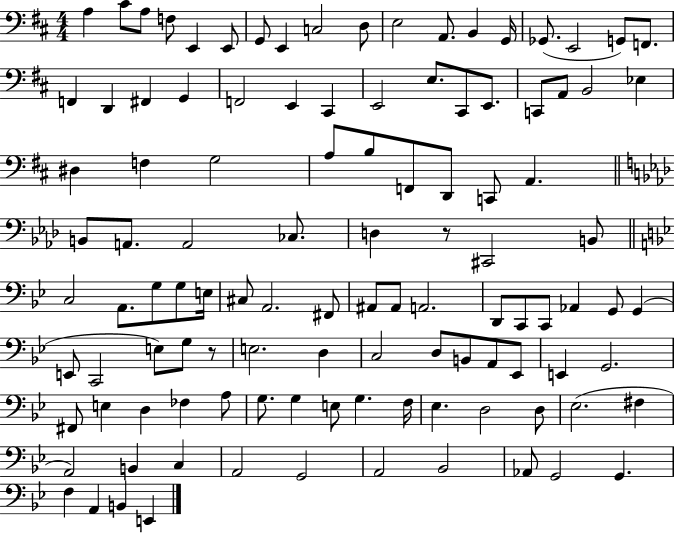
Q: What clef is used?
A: bass